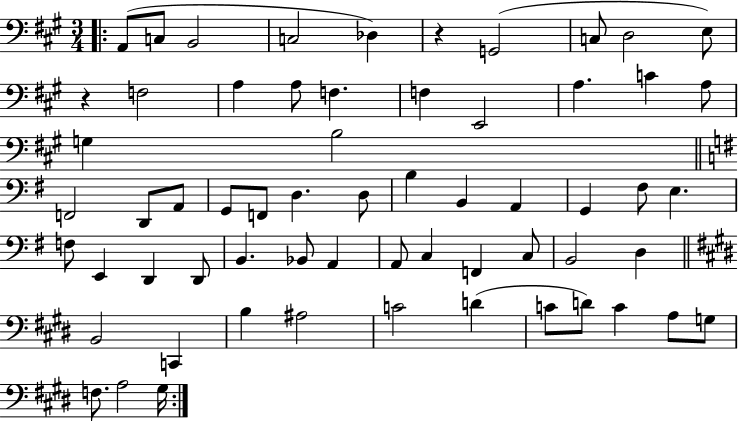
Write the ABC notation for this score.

X:1
T:
M:3/4
L:1/8
K:A clef=bass
|: (A,, =C, B,,4 | =C,4 _D,2) | z2 (=G,,4 | =C, D,4 E,) |
z2 =F,4 | A,2 A, =F,3 | =F,2 E,,4 | A,3 =C2 A, |
=G,2 B,4 ||
K:G clef=bass
=F,,4 D,, A,, | G,, =F,, D,3 D, | B,2 B,,2 A,,2 | G,,2 F, E,3 |
=F, E,,2 D,,2 D,, | B,,3 _B,, A,,2 | A,, C,2 =F,,2 C, | B,,4 D,2 ||
K:E clef=bass
B,,4 =C,,2 | B,2 ^A,4 | =C4 (=D2 | =C =D) =C2 A, =G, |
=F,3/2 A,4 G,/2 :|